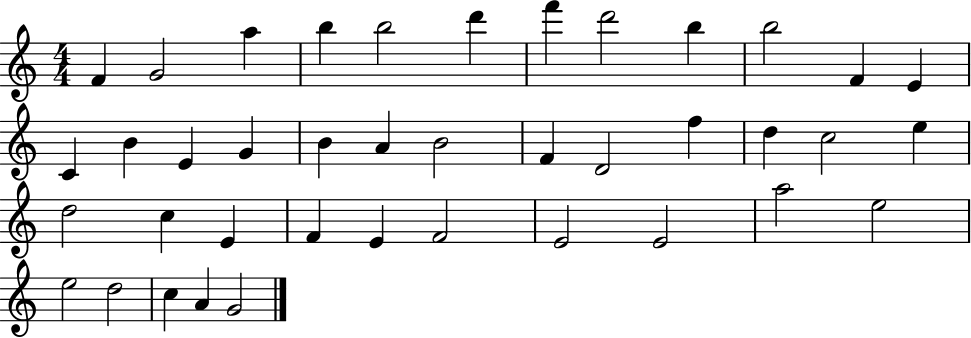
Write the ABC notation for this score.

X:1
T:
M:4/4
L:1/8
K:C
F2 G4 a2 | b2 b4 d'2 | f'2 d'4 b2 | b4 F2 E2 |
C2 B2 E2 G2 | B2 A2 B4 | F2 D4 f2 | d2 c4 e2 |
d4 c2 E2 | F2 E2 F4 | E4 E4 | a4 e4 |
e4 d4 | c2 A2 G4 |]